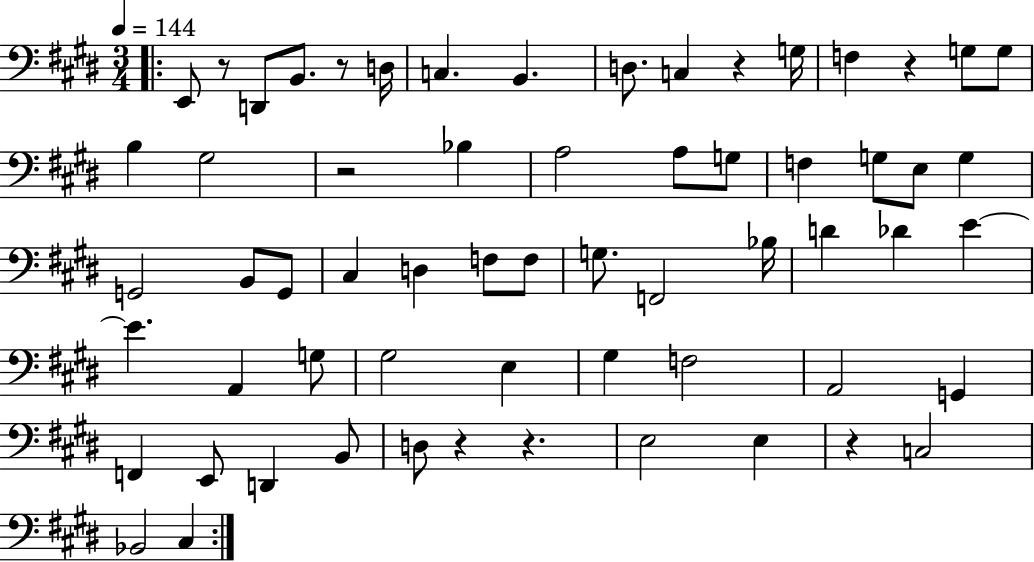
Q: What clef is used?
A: bass